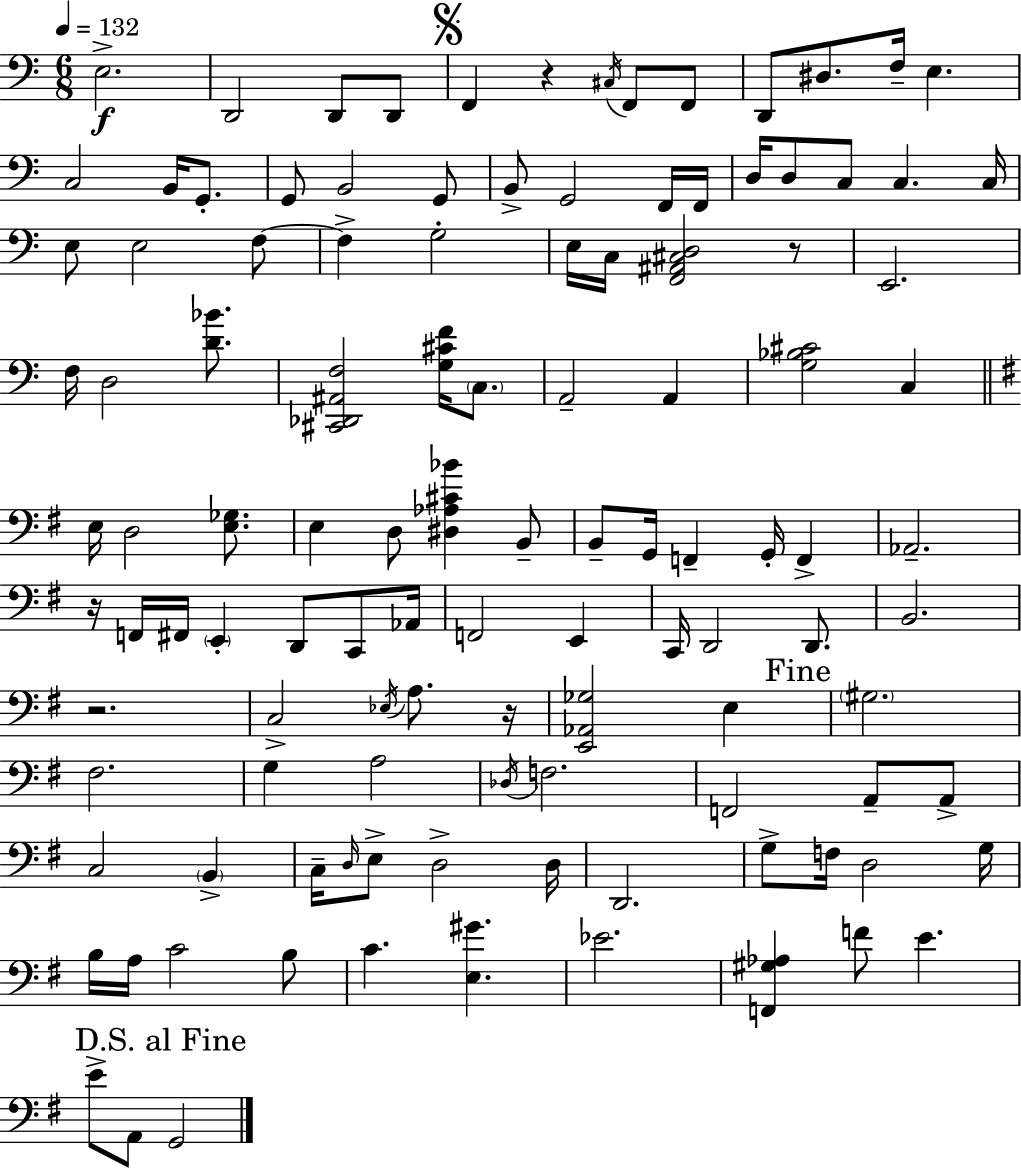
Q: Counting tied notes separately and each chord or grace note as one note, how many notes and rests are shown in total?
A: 115